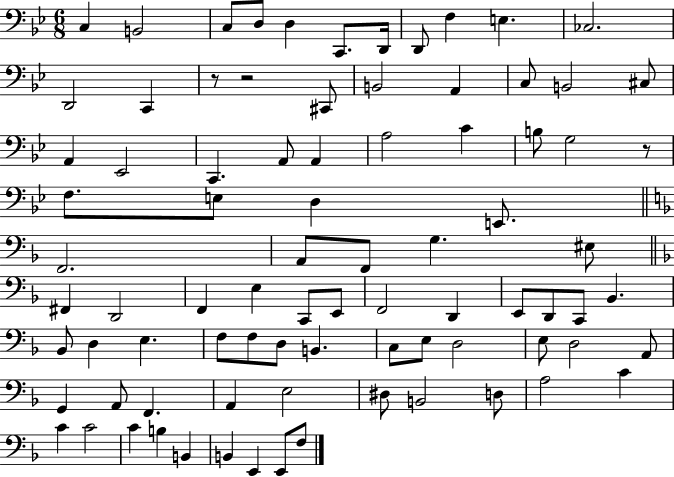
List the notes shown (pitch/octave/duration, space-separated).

C3/q B2/h C3/e D3/e D3/q C2/e. D2/s D2/e F3/q E3/q. Cb3/h. D2/h C2/q R/e R/h C#2/e B2/h A2/q C3/e B2/h C#3/e A2/q Eb2/h C2/q. A2/e A2/q A3/h C4/q B3/e G3/h R/e F3/e. E3/e D3/q E2/e. F2/h. A2/e F2/e G3/q. E#3/e F#2/q D2/h F2/q E3/q C2/e E2/e F2/h D2/q E2/e D2/e C2/e Bb2/q. Bb2/e D3/q E3/q. F3/e F3/e D3/e B2/q. C3/e E3/e D3/h E3/e D3/h A2/e G2/q A2/e F2/q. A2/q E3/h D#3/e B2/h D3/e A3/h C4/q C4/q C4/h C4/q B3/q B2/q B2/q E2/q E2/e F3/e